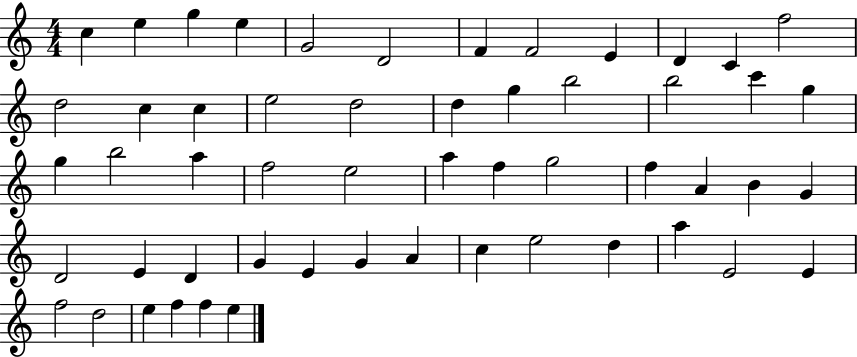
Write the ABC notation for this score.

X:1
T:
M:4/4
L:1/8
K:C
c2 e2 g2 e2 | G4 D4 | F2 F4 E2 | D2 C2 f4 |
d4 c2 c2 | e4 d4 | d2 g2 b4 | b4 c'2 g2 |
g2 b4 a2 | f4 e4 | a2 f2 g4 | f2 A2 B2 G2 |
D4 E2 D2 | G2 E2 G2 A2 | c2 e4 d2 | a2 E4 E2 |
f4 d4 | e2 f2 f2 e2 |]